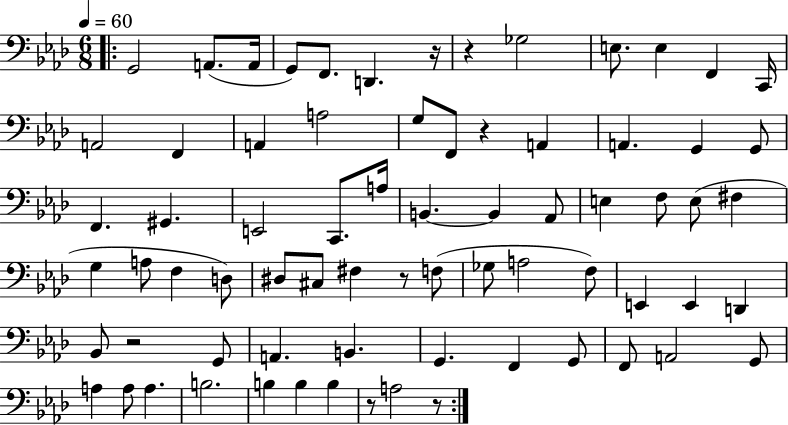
G2/h A2/e. A2/s G2/e F2/e. D2/q. R/s R/q Gb3/h E3/e. E3/q F2/q C2/s A2/h F2/q A2/q A3/h G3/e F2/e R/q A2/q A2/q. G2/q G2/e F2/q. G#2/q. E2/h C2/e. A3/s B2/q. B2/q Ab2/e E3/q F3/e E3/e F#3/q G3/q A3/e F3/q D3/e D#3/e C#3/e F#3/q R/e F3/e Gb3/e A3/h F3/e E2/q E2/q D2/q Bb2/e R/h G2/e A2/q. B2/q. G2/q. F2/q G2/e F2/e A2/h G2/e A3/q A3/e A3/q. B3/h. B3/q B3/q B3/q R/e A3/h R/e